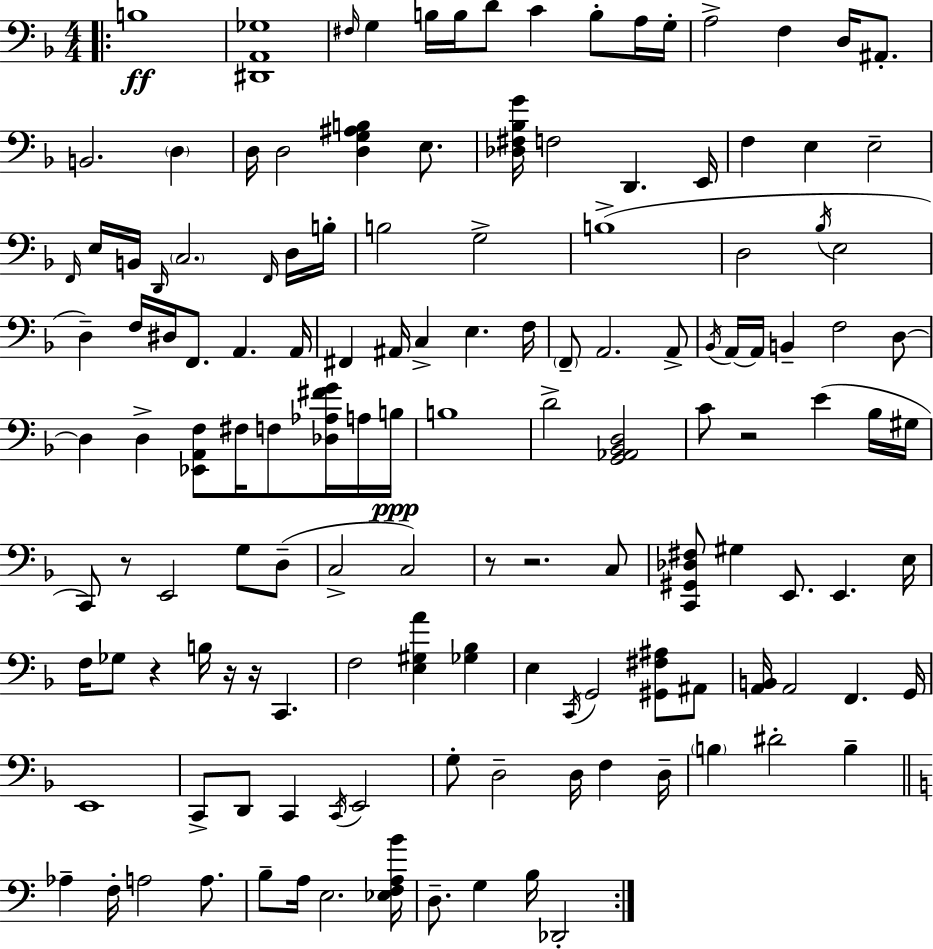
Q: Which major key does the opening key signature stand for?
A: F major